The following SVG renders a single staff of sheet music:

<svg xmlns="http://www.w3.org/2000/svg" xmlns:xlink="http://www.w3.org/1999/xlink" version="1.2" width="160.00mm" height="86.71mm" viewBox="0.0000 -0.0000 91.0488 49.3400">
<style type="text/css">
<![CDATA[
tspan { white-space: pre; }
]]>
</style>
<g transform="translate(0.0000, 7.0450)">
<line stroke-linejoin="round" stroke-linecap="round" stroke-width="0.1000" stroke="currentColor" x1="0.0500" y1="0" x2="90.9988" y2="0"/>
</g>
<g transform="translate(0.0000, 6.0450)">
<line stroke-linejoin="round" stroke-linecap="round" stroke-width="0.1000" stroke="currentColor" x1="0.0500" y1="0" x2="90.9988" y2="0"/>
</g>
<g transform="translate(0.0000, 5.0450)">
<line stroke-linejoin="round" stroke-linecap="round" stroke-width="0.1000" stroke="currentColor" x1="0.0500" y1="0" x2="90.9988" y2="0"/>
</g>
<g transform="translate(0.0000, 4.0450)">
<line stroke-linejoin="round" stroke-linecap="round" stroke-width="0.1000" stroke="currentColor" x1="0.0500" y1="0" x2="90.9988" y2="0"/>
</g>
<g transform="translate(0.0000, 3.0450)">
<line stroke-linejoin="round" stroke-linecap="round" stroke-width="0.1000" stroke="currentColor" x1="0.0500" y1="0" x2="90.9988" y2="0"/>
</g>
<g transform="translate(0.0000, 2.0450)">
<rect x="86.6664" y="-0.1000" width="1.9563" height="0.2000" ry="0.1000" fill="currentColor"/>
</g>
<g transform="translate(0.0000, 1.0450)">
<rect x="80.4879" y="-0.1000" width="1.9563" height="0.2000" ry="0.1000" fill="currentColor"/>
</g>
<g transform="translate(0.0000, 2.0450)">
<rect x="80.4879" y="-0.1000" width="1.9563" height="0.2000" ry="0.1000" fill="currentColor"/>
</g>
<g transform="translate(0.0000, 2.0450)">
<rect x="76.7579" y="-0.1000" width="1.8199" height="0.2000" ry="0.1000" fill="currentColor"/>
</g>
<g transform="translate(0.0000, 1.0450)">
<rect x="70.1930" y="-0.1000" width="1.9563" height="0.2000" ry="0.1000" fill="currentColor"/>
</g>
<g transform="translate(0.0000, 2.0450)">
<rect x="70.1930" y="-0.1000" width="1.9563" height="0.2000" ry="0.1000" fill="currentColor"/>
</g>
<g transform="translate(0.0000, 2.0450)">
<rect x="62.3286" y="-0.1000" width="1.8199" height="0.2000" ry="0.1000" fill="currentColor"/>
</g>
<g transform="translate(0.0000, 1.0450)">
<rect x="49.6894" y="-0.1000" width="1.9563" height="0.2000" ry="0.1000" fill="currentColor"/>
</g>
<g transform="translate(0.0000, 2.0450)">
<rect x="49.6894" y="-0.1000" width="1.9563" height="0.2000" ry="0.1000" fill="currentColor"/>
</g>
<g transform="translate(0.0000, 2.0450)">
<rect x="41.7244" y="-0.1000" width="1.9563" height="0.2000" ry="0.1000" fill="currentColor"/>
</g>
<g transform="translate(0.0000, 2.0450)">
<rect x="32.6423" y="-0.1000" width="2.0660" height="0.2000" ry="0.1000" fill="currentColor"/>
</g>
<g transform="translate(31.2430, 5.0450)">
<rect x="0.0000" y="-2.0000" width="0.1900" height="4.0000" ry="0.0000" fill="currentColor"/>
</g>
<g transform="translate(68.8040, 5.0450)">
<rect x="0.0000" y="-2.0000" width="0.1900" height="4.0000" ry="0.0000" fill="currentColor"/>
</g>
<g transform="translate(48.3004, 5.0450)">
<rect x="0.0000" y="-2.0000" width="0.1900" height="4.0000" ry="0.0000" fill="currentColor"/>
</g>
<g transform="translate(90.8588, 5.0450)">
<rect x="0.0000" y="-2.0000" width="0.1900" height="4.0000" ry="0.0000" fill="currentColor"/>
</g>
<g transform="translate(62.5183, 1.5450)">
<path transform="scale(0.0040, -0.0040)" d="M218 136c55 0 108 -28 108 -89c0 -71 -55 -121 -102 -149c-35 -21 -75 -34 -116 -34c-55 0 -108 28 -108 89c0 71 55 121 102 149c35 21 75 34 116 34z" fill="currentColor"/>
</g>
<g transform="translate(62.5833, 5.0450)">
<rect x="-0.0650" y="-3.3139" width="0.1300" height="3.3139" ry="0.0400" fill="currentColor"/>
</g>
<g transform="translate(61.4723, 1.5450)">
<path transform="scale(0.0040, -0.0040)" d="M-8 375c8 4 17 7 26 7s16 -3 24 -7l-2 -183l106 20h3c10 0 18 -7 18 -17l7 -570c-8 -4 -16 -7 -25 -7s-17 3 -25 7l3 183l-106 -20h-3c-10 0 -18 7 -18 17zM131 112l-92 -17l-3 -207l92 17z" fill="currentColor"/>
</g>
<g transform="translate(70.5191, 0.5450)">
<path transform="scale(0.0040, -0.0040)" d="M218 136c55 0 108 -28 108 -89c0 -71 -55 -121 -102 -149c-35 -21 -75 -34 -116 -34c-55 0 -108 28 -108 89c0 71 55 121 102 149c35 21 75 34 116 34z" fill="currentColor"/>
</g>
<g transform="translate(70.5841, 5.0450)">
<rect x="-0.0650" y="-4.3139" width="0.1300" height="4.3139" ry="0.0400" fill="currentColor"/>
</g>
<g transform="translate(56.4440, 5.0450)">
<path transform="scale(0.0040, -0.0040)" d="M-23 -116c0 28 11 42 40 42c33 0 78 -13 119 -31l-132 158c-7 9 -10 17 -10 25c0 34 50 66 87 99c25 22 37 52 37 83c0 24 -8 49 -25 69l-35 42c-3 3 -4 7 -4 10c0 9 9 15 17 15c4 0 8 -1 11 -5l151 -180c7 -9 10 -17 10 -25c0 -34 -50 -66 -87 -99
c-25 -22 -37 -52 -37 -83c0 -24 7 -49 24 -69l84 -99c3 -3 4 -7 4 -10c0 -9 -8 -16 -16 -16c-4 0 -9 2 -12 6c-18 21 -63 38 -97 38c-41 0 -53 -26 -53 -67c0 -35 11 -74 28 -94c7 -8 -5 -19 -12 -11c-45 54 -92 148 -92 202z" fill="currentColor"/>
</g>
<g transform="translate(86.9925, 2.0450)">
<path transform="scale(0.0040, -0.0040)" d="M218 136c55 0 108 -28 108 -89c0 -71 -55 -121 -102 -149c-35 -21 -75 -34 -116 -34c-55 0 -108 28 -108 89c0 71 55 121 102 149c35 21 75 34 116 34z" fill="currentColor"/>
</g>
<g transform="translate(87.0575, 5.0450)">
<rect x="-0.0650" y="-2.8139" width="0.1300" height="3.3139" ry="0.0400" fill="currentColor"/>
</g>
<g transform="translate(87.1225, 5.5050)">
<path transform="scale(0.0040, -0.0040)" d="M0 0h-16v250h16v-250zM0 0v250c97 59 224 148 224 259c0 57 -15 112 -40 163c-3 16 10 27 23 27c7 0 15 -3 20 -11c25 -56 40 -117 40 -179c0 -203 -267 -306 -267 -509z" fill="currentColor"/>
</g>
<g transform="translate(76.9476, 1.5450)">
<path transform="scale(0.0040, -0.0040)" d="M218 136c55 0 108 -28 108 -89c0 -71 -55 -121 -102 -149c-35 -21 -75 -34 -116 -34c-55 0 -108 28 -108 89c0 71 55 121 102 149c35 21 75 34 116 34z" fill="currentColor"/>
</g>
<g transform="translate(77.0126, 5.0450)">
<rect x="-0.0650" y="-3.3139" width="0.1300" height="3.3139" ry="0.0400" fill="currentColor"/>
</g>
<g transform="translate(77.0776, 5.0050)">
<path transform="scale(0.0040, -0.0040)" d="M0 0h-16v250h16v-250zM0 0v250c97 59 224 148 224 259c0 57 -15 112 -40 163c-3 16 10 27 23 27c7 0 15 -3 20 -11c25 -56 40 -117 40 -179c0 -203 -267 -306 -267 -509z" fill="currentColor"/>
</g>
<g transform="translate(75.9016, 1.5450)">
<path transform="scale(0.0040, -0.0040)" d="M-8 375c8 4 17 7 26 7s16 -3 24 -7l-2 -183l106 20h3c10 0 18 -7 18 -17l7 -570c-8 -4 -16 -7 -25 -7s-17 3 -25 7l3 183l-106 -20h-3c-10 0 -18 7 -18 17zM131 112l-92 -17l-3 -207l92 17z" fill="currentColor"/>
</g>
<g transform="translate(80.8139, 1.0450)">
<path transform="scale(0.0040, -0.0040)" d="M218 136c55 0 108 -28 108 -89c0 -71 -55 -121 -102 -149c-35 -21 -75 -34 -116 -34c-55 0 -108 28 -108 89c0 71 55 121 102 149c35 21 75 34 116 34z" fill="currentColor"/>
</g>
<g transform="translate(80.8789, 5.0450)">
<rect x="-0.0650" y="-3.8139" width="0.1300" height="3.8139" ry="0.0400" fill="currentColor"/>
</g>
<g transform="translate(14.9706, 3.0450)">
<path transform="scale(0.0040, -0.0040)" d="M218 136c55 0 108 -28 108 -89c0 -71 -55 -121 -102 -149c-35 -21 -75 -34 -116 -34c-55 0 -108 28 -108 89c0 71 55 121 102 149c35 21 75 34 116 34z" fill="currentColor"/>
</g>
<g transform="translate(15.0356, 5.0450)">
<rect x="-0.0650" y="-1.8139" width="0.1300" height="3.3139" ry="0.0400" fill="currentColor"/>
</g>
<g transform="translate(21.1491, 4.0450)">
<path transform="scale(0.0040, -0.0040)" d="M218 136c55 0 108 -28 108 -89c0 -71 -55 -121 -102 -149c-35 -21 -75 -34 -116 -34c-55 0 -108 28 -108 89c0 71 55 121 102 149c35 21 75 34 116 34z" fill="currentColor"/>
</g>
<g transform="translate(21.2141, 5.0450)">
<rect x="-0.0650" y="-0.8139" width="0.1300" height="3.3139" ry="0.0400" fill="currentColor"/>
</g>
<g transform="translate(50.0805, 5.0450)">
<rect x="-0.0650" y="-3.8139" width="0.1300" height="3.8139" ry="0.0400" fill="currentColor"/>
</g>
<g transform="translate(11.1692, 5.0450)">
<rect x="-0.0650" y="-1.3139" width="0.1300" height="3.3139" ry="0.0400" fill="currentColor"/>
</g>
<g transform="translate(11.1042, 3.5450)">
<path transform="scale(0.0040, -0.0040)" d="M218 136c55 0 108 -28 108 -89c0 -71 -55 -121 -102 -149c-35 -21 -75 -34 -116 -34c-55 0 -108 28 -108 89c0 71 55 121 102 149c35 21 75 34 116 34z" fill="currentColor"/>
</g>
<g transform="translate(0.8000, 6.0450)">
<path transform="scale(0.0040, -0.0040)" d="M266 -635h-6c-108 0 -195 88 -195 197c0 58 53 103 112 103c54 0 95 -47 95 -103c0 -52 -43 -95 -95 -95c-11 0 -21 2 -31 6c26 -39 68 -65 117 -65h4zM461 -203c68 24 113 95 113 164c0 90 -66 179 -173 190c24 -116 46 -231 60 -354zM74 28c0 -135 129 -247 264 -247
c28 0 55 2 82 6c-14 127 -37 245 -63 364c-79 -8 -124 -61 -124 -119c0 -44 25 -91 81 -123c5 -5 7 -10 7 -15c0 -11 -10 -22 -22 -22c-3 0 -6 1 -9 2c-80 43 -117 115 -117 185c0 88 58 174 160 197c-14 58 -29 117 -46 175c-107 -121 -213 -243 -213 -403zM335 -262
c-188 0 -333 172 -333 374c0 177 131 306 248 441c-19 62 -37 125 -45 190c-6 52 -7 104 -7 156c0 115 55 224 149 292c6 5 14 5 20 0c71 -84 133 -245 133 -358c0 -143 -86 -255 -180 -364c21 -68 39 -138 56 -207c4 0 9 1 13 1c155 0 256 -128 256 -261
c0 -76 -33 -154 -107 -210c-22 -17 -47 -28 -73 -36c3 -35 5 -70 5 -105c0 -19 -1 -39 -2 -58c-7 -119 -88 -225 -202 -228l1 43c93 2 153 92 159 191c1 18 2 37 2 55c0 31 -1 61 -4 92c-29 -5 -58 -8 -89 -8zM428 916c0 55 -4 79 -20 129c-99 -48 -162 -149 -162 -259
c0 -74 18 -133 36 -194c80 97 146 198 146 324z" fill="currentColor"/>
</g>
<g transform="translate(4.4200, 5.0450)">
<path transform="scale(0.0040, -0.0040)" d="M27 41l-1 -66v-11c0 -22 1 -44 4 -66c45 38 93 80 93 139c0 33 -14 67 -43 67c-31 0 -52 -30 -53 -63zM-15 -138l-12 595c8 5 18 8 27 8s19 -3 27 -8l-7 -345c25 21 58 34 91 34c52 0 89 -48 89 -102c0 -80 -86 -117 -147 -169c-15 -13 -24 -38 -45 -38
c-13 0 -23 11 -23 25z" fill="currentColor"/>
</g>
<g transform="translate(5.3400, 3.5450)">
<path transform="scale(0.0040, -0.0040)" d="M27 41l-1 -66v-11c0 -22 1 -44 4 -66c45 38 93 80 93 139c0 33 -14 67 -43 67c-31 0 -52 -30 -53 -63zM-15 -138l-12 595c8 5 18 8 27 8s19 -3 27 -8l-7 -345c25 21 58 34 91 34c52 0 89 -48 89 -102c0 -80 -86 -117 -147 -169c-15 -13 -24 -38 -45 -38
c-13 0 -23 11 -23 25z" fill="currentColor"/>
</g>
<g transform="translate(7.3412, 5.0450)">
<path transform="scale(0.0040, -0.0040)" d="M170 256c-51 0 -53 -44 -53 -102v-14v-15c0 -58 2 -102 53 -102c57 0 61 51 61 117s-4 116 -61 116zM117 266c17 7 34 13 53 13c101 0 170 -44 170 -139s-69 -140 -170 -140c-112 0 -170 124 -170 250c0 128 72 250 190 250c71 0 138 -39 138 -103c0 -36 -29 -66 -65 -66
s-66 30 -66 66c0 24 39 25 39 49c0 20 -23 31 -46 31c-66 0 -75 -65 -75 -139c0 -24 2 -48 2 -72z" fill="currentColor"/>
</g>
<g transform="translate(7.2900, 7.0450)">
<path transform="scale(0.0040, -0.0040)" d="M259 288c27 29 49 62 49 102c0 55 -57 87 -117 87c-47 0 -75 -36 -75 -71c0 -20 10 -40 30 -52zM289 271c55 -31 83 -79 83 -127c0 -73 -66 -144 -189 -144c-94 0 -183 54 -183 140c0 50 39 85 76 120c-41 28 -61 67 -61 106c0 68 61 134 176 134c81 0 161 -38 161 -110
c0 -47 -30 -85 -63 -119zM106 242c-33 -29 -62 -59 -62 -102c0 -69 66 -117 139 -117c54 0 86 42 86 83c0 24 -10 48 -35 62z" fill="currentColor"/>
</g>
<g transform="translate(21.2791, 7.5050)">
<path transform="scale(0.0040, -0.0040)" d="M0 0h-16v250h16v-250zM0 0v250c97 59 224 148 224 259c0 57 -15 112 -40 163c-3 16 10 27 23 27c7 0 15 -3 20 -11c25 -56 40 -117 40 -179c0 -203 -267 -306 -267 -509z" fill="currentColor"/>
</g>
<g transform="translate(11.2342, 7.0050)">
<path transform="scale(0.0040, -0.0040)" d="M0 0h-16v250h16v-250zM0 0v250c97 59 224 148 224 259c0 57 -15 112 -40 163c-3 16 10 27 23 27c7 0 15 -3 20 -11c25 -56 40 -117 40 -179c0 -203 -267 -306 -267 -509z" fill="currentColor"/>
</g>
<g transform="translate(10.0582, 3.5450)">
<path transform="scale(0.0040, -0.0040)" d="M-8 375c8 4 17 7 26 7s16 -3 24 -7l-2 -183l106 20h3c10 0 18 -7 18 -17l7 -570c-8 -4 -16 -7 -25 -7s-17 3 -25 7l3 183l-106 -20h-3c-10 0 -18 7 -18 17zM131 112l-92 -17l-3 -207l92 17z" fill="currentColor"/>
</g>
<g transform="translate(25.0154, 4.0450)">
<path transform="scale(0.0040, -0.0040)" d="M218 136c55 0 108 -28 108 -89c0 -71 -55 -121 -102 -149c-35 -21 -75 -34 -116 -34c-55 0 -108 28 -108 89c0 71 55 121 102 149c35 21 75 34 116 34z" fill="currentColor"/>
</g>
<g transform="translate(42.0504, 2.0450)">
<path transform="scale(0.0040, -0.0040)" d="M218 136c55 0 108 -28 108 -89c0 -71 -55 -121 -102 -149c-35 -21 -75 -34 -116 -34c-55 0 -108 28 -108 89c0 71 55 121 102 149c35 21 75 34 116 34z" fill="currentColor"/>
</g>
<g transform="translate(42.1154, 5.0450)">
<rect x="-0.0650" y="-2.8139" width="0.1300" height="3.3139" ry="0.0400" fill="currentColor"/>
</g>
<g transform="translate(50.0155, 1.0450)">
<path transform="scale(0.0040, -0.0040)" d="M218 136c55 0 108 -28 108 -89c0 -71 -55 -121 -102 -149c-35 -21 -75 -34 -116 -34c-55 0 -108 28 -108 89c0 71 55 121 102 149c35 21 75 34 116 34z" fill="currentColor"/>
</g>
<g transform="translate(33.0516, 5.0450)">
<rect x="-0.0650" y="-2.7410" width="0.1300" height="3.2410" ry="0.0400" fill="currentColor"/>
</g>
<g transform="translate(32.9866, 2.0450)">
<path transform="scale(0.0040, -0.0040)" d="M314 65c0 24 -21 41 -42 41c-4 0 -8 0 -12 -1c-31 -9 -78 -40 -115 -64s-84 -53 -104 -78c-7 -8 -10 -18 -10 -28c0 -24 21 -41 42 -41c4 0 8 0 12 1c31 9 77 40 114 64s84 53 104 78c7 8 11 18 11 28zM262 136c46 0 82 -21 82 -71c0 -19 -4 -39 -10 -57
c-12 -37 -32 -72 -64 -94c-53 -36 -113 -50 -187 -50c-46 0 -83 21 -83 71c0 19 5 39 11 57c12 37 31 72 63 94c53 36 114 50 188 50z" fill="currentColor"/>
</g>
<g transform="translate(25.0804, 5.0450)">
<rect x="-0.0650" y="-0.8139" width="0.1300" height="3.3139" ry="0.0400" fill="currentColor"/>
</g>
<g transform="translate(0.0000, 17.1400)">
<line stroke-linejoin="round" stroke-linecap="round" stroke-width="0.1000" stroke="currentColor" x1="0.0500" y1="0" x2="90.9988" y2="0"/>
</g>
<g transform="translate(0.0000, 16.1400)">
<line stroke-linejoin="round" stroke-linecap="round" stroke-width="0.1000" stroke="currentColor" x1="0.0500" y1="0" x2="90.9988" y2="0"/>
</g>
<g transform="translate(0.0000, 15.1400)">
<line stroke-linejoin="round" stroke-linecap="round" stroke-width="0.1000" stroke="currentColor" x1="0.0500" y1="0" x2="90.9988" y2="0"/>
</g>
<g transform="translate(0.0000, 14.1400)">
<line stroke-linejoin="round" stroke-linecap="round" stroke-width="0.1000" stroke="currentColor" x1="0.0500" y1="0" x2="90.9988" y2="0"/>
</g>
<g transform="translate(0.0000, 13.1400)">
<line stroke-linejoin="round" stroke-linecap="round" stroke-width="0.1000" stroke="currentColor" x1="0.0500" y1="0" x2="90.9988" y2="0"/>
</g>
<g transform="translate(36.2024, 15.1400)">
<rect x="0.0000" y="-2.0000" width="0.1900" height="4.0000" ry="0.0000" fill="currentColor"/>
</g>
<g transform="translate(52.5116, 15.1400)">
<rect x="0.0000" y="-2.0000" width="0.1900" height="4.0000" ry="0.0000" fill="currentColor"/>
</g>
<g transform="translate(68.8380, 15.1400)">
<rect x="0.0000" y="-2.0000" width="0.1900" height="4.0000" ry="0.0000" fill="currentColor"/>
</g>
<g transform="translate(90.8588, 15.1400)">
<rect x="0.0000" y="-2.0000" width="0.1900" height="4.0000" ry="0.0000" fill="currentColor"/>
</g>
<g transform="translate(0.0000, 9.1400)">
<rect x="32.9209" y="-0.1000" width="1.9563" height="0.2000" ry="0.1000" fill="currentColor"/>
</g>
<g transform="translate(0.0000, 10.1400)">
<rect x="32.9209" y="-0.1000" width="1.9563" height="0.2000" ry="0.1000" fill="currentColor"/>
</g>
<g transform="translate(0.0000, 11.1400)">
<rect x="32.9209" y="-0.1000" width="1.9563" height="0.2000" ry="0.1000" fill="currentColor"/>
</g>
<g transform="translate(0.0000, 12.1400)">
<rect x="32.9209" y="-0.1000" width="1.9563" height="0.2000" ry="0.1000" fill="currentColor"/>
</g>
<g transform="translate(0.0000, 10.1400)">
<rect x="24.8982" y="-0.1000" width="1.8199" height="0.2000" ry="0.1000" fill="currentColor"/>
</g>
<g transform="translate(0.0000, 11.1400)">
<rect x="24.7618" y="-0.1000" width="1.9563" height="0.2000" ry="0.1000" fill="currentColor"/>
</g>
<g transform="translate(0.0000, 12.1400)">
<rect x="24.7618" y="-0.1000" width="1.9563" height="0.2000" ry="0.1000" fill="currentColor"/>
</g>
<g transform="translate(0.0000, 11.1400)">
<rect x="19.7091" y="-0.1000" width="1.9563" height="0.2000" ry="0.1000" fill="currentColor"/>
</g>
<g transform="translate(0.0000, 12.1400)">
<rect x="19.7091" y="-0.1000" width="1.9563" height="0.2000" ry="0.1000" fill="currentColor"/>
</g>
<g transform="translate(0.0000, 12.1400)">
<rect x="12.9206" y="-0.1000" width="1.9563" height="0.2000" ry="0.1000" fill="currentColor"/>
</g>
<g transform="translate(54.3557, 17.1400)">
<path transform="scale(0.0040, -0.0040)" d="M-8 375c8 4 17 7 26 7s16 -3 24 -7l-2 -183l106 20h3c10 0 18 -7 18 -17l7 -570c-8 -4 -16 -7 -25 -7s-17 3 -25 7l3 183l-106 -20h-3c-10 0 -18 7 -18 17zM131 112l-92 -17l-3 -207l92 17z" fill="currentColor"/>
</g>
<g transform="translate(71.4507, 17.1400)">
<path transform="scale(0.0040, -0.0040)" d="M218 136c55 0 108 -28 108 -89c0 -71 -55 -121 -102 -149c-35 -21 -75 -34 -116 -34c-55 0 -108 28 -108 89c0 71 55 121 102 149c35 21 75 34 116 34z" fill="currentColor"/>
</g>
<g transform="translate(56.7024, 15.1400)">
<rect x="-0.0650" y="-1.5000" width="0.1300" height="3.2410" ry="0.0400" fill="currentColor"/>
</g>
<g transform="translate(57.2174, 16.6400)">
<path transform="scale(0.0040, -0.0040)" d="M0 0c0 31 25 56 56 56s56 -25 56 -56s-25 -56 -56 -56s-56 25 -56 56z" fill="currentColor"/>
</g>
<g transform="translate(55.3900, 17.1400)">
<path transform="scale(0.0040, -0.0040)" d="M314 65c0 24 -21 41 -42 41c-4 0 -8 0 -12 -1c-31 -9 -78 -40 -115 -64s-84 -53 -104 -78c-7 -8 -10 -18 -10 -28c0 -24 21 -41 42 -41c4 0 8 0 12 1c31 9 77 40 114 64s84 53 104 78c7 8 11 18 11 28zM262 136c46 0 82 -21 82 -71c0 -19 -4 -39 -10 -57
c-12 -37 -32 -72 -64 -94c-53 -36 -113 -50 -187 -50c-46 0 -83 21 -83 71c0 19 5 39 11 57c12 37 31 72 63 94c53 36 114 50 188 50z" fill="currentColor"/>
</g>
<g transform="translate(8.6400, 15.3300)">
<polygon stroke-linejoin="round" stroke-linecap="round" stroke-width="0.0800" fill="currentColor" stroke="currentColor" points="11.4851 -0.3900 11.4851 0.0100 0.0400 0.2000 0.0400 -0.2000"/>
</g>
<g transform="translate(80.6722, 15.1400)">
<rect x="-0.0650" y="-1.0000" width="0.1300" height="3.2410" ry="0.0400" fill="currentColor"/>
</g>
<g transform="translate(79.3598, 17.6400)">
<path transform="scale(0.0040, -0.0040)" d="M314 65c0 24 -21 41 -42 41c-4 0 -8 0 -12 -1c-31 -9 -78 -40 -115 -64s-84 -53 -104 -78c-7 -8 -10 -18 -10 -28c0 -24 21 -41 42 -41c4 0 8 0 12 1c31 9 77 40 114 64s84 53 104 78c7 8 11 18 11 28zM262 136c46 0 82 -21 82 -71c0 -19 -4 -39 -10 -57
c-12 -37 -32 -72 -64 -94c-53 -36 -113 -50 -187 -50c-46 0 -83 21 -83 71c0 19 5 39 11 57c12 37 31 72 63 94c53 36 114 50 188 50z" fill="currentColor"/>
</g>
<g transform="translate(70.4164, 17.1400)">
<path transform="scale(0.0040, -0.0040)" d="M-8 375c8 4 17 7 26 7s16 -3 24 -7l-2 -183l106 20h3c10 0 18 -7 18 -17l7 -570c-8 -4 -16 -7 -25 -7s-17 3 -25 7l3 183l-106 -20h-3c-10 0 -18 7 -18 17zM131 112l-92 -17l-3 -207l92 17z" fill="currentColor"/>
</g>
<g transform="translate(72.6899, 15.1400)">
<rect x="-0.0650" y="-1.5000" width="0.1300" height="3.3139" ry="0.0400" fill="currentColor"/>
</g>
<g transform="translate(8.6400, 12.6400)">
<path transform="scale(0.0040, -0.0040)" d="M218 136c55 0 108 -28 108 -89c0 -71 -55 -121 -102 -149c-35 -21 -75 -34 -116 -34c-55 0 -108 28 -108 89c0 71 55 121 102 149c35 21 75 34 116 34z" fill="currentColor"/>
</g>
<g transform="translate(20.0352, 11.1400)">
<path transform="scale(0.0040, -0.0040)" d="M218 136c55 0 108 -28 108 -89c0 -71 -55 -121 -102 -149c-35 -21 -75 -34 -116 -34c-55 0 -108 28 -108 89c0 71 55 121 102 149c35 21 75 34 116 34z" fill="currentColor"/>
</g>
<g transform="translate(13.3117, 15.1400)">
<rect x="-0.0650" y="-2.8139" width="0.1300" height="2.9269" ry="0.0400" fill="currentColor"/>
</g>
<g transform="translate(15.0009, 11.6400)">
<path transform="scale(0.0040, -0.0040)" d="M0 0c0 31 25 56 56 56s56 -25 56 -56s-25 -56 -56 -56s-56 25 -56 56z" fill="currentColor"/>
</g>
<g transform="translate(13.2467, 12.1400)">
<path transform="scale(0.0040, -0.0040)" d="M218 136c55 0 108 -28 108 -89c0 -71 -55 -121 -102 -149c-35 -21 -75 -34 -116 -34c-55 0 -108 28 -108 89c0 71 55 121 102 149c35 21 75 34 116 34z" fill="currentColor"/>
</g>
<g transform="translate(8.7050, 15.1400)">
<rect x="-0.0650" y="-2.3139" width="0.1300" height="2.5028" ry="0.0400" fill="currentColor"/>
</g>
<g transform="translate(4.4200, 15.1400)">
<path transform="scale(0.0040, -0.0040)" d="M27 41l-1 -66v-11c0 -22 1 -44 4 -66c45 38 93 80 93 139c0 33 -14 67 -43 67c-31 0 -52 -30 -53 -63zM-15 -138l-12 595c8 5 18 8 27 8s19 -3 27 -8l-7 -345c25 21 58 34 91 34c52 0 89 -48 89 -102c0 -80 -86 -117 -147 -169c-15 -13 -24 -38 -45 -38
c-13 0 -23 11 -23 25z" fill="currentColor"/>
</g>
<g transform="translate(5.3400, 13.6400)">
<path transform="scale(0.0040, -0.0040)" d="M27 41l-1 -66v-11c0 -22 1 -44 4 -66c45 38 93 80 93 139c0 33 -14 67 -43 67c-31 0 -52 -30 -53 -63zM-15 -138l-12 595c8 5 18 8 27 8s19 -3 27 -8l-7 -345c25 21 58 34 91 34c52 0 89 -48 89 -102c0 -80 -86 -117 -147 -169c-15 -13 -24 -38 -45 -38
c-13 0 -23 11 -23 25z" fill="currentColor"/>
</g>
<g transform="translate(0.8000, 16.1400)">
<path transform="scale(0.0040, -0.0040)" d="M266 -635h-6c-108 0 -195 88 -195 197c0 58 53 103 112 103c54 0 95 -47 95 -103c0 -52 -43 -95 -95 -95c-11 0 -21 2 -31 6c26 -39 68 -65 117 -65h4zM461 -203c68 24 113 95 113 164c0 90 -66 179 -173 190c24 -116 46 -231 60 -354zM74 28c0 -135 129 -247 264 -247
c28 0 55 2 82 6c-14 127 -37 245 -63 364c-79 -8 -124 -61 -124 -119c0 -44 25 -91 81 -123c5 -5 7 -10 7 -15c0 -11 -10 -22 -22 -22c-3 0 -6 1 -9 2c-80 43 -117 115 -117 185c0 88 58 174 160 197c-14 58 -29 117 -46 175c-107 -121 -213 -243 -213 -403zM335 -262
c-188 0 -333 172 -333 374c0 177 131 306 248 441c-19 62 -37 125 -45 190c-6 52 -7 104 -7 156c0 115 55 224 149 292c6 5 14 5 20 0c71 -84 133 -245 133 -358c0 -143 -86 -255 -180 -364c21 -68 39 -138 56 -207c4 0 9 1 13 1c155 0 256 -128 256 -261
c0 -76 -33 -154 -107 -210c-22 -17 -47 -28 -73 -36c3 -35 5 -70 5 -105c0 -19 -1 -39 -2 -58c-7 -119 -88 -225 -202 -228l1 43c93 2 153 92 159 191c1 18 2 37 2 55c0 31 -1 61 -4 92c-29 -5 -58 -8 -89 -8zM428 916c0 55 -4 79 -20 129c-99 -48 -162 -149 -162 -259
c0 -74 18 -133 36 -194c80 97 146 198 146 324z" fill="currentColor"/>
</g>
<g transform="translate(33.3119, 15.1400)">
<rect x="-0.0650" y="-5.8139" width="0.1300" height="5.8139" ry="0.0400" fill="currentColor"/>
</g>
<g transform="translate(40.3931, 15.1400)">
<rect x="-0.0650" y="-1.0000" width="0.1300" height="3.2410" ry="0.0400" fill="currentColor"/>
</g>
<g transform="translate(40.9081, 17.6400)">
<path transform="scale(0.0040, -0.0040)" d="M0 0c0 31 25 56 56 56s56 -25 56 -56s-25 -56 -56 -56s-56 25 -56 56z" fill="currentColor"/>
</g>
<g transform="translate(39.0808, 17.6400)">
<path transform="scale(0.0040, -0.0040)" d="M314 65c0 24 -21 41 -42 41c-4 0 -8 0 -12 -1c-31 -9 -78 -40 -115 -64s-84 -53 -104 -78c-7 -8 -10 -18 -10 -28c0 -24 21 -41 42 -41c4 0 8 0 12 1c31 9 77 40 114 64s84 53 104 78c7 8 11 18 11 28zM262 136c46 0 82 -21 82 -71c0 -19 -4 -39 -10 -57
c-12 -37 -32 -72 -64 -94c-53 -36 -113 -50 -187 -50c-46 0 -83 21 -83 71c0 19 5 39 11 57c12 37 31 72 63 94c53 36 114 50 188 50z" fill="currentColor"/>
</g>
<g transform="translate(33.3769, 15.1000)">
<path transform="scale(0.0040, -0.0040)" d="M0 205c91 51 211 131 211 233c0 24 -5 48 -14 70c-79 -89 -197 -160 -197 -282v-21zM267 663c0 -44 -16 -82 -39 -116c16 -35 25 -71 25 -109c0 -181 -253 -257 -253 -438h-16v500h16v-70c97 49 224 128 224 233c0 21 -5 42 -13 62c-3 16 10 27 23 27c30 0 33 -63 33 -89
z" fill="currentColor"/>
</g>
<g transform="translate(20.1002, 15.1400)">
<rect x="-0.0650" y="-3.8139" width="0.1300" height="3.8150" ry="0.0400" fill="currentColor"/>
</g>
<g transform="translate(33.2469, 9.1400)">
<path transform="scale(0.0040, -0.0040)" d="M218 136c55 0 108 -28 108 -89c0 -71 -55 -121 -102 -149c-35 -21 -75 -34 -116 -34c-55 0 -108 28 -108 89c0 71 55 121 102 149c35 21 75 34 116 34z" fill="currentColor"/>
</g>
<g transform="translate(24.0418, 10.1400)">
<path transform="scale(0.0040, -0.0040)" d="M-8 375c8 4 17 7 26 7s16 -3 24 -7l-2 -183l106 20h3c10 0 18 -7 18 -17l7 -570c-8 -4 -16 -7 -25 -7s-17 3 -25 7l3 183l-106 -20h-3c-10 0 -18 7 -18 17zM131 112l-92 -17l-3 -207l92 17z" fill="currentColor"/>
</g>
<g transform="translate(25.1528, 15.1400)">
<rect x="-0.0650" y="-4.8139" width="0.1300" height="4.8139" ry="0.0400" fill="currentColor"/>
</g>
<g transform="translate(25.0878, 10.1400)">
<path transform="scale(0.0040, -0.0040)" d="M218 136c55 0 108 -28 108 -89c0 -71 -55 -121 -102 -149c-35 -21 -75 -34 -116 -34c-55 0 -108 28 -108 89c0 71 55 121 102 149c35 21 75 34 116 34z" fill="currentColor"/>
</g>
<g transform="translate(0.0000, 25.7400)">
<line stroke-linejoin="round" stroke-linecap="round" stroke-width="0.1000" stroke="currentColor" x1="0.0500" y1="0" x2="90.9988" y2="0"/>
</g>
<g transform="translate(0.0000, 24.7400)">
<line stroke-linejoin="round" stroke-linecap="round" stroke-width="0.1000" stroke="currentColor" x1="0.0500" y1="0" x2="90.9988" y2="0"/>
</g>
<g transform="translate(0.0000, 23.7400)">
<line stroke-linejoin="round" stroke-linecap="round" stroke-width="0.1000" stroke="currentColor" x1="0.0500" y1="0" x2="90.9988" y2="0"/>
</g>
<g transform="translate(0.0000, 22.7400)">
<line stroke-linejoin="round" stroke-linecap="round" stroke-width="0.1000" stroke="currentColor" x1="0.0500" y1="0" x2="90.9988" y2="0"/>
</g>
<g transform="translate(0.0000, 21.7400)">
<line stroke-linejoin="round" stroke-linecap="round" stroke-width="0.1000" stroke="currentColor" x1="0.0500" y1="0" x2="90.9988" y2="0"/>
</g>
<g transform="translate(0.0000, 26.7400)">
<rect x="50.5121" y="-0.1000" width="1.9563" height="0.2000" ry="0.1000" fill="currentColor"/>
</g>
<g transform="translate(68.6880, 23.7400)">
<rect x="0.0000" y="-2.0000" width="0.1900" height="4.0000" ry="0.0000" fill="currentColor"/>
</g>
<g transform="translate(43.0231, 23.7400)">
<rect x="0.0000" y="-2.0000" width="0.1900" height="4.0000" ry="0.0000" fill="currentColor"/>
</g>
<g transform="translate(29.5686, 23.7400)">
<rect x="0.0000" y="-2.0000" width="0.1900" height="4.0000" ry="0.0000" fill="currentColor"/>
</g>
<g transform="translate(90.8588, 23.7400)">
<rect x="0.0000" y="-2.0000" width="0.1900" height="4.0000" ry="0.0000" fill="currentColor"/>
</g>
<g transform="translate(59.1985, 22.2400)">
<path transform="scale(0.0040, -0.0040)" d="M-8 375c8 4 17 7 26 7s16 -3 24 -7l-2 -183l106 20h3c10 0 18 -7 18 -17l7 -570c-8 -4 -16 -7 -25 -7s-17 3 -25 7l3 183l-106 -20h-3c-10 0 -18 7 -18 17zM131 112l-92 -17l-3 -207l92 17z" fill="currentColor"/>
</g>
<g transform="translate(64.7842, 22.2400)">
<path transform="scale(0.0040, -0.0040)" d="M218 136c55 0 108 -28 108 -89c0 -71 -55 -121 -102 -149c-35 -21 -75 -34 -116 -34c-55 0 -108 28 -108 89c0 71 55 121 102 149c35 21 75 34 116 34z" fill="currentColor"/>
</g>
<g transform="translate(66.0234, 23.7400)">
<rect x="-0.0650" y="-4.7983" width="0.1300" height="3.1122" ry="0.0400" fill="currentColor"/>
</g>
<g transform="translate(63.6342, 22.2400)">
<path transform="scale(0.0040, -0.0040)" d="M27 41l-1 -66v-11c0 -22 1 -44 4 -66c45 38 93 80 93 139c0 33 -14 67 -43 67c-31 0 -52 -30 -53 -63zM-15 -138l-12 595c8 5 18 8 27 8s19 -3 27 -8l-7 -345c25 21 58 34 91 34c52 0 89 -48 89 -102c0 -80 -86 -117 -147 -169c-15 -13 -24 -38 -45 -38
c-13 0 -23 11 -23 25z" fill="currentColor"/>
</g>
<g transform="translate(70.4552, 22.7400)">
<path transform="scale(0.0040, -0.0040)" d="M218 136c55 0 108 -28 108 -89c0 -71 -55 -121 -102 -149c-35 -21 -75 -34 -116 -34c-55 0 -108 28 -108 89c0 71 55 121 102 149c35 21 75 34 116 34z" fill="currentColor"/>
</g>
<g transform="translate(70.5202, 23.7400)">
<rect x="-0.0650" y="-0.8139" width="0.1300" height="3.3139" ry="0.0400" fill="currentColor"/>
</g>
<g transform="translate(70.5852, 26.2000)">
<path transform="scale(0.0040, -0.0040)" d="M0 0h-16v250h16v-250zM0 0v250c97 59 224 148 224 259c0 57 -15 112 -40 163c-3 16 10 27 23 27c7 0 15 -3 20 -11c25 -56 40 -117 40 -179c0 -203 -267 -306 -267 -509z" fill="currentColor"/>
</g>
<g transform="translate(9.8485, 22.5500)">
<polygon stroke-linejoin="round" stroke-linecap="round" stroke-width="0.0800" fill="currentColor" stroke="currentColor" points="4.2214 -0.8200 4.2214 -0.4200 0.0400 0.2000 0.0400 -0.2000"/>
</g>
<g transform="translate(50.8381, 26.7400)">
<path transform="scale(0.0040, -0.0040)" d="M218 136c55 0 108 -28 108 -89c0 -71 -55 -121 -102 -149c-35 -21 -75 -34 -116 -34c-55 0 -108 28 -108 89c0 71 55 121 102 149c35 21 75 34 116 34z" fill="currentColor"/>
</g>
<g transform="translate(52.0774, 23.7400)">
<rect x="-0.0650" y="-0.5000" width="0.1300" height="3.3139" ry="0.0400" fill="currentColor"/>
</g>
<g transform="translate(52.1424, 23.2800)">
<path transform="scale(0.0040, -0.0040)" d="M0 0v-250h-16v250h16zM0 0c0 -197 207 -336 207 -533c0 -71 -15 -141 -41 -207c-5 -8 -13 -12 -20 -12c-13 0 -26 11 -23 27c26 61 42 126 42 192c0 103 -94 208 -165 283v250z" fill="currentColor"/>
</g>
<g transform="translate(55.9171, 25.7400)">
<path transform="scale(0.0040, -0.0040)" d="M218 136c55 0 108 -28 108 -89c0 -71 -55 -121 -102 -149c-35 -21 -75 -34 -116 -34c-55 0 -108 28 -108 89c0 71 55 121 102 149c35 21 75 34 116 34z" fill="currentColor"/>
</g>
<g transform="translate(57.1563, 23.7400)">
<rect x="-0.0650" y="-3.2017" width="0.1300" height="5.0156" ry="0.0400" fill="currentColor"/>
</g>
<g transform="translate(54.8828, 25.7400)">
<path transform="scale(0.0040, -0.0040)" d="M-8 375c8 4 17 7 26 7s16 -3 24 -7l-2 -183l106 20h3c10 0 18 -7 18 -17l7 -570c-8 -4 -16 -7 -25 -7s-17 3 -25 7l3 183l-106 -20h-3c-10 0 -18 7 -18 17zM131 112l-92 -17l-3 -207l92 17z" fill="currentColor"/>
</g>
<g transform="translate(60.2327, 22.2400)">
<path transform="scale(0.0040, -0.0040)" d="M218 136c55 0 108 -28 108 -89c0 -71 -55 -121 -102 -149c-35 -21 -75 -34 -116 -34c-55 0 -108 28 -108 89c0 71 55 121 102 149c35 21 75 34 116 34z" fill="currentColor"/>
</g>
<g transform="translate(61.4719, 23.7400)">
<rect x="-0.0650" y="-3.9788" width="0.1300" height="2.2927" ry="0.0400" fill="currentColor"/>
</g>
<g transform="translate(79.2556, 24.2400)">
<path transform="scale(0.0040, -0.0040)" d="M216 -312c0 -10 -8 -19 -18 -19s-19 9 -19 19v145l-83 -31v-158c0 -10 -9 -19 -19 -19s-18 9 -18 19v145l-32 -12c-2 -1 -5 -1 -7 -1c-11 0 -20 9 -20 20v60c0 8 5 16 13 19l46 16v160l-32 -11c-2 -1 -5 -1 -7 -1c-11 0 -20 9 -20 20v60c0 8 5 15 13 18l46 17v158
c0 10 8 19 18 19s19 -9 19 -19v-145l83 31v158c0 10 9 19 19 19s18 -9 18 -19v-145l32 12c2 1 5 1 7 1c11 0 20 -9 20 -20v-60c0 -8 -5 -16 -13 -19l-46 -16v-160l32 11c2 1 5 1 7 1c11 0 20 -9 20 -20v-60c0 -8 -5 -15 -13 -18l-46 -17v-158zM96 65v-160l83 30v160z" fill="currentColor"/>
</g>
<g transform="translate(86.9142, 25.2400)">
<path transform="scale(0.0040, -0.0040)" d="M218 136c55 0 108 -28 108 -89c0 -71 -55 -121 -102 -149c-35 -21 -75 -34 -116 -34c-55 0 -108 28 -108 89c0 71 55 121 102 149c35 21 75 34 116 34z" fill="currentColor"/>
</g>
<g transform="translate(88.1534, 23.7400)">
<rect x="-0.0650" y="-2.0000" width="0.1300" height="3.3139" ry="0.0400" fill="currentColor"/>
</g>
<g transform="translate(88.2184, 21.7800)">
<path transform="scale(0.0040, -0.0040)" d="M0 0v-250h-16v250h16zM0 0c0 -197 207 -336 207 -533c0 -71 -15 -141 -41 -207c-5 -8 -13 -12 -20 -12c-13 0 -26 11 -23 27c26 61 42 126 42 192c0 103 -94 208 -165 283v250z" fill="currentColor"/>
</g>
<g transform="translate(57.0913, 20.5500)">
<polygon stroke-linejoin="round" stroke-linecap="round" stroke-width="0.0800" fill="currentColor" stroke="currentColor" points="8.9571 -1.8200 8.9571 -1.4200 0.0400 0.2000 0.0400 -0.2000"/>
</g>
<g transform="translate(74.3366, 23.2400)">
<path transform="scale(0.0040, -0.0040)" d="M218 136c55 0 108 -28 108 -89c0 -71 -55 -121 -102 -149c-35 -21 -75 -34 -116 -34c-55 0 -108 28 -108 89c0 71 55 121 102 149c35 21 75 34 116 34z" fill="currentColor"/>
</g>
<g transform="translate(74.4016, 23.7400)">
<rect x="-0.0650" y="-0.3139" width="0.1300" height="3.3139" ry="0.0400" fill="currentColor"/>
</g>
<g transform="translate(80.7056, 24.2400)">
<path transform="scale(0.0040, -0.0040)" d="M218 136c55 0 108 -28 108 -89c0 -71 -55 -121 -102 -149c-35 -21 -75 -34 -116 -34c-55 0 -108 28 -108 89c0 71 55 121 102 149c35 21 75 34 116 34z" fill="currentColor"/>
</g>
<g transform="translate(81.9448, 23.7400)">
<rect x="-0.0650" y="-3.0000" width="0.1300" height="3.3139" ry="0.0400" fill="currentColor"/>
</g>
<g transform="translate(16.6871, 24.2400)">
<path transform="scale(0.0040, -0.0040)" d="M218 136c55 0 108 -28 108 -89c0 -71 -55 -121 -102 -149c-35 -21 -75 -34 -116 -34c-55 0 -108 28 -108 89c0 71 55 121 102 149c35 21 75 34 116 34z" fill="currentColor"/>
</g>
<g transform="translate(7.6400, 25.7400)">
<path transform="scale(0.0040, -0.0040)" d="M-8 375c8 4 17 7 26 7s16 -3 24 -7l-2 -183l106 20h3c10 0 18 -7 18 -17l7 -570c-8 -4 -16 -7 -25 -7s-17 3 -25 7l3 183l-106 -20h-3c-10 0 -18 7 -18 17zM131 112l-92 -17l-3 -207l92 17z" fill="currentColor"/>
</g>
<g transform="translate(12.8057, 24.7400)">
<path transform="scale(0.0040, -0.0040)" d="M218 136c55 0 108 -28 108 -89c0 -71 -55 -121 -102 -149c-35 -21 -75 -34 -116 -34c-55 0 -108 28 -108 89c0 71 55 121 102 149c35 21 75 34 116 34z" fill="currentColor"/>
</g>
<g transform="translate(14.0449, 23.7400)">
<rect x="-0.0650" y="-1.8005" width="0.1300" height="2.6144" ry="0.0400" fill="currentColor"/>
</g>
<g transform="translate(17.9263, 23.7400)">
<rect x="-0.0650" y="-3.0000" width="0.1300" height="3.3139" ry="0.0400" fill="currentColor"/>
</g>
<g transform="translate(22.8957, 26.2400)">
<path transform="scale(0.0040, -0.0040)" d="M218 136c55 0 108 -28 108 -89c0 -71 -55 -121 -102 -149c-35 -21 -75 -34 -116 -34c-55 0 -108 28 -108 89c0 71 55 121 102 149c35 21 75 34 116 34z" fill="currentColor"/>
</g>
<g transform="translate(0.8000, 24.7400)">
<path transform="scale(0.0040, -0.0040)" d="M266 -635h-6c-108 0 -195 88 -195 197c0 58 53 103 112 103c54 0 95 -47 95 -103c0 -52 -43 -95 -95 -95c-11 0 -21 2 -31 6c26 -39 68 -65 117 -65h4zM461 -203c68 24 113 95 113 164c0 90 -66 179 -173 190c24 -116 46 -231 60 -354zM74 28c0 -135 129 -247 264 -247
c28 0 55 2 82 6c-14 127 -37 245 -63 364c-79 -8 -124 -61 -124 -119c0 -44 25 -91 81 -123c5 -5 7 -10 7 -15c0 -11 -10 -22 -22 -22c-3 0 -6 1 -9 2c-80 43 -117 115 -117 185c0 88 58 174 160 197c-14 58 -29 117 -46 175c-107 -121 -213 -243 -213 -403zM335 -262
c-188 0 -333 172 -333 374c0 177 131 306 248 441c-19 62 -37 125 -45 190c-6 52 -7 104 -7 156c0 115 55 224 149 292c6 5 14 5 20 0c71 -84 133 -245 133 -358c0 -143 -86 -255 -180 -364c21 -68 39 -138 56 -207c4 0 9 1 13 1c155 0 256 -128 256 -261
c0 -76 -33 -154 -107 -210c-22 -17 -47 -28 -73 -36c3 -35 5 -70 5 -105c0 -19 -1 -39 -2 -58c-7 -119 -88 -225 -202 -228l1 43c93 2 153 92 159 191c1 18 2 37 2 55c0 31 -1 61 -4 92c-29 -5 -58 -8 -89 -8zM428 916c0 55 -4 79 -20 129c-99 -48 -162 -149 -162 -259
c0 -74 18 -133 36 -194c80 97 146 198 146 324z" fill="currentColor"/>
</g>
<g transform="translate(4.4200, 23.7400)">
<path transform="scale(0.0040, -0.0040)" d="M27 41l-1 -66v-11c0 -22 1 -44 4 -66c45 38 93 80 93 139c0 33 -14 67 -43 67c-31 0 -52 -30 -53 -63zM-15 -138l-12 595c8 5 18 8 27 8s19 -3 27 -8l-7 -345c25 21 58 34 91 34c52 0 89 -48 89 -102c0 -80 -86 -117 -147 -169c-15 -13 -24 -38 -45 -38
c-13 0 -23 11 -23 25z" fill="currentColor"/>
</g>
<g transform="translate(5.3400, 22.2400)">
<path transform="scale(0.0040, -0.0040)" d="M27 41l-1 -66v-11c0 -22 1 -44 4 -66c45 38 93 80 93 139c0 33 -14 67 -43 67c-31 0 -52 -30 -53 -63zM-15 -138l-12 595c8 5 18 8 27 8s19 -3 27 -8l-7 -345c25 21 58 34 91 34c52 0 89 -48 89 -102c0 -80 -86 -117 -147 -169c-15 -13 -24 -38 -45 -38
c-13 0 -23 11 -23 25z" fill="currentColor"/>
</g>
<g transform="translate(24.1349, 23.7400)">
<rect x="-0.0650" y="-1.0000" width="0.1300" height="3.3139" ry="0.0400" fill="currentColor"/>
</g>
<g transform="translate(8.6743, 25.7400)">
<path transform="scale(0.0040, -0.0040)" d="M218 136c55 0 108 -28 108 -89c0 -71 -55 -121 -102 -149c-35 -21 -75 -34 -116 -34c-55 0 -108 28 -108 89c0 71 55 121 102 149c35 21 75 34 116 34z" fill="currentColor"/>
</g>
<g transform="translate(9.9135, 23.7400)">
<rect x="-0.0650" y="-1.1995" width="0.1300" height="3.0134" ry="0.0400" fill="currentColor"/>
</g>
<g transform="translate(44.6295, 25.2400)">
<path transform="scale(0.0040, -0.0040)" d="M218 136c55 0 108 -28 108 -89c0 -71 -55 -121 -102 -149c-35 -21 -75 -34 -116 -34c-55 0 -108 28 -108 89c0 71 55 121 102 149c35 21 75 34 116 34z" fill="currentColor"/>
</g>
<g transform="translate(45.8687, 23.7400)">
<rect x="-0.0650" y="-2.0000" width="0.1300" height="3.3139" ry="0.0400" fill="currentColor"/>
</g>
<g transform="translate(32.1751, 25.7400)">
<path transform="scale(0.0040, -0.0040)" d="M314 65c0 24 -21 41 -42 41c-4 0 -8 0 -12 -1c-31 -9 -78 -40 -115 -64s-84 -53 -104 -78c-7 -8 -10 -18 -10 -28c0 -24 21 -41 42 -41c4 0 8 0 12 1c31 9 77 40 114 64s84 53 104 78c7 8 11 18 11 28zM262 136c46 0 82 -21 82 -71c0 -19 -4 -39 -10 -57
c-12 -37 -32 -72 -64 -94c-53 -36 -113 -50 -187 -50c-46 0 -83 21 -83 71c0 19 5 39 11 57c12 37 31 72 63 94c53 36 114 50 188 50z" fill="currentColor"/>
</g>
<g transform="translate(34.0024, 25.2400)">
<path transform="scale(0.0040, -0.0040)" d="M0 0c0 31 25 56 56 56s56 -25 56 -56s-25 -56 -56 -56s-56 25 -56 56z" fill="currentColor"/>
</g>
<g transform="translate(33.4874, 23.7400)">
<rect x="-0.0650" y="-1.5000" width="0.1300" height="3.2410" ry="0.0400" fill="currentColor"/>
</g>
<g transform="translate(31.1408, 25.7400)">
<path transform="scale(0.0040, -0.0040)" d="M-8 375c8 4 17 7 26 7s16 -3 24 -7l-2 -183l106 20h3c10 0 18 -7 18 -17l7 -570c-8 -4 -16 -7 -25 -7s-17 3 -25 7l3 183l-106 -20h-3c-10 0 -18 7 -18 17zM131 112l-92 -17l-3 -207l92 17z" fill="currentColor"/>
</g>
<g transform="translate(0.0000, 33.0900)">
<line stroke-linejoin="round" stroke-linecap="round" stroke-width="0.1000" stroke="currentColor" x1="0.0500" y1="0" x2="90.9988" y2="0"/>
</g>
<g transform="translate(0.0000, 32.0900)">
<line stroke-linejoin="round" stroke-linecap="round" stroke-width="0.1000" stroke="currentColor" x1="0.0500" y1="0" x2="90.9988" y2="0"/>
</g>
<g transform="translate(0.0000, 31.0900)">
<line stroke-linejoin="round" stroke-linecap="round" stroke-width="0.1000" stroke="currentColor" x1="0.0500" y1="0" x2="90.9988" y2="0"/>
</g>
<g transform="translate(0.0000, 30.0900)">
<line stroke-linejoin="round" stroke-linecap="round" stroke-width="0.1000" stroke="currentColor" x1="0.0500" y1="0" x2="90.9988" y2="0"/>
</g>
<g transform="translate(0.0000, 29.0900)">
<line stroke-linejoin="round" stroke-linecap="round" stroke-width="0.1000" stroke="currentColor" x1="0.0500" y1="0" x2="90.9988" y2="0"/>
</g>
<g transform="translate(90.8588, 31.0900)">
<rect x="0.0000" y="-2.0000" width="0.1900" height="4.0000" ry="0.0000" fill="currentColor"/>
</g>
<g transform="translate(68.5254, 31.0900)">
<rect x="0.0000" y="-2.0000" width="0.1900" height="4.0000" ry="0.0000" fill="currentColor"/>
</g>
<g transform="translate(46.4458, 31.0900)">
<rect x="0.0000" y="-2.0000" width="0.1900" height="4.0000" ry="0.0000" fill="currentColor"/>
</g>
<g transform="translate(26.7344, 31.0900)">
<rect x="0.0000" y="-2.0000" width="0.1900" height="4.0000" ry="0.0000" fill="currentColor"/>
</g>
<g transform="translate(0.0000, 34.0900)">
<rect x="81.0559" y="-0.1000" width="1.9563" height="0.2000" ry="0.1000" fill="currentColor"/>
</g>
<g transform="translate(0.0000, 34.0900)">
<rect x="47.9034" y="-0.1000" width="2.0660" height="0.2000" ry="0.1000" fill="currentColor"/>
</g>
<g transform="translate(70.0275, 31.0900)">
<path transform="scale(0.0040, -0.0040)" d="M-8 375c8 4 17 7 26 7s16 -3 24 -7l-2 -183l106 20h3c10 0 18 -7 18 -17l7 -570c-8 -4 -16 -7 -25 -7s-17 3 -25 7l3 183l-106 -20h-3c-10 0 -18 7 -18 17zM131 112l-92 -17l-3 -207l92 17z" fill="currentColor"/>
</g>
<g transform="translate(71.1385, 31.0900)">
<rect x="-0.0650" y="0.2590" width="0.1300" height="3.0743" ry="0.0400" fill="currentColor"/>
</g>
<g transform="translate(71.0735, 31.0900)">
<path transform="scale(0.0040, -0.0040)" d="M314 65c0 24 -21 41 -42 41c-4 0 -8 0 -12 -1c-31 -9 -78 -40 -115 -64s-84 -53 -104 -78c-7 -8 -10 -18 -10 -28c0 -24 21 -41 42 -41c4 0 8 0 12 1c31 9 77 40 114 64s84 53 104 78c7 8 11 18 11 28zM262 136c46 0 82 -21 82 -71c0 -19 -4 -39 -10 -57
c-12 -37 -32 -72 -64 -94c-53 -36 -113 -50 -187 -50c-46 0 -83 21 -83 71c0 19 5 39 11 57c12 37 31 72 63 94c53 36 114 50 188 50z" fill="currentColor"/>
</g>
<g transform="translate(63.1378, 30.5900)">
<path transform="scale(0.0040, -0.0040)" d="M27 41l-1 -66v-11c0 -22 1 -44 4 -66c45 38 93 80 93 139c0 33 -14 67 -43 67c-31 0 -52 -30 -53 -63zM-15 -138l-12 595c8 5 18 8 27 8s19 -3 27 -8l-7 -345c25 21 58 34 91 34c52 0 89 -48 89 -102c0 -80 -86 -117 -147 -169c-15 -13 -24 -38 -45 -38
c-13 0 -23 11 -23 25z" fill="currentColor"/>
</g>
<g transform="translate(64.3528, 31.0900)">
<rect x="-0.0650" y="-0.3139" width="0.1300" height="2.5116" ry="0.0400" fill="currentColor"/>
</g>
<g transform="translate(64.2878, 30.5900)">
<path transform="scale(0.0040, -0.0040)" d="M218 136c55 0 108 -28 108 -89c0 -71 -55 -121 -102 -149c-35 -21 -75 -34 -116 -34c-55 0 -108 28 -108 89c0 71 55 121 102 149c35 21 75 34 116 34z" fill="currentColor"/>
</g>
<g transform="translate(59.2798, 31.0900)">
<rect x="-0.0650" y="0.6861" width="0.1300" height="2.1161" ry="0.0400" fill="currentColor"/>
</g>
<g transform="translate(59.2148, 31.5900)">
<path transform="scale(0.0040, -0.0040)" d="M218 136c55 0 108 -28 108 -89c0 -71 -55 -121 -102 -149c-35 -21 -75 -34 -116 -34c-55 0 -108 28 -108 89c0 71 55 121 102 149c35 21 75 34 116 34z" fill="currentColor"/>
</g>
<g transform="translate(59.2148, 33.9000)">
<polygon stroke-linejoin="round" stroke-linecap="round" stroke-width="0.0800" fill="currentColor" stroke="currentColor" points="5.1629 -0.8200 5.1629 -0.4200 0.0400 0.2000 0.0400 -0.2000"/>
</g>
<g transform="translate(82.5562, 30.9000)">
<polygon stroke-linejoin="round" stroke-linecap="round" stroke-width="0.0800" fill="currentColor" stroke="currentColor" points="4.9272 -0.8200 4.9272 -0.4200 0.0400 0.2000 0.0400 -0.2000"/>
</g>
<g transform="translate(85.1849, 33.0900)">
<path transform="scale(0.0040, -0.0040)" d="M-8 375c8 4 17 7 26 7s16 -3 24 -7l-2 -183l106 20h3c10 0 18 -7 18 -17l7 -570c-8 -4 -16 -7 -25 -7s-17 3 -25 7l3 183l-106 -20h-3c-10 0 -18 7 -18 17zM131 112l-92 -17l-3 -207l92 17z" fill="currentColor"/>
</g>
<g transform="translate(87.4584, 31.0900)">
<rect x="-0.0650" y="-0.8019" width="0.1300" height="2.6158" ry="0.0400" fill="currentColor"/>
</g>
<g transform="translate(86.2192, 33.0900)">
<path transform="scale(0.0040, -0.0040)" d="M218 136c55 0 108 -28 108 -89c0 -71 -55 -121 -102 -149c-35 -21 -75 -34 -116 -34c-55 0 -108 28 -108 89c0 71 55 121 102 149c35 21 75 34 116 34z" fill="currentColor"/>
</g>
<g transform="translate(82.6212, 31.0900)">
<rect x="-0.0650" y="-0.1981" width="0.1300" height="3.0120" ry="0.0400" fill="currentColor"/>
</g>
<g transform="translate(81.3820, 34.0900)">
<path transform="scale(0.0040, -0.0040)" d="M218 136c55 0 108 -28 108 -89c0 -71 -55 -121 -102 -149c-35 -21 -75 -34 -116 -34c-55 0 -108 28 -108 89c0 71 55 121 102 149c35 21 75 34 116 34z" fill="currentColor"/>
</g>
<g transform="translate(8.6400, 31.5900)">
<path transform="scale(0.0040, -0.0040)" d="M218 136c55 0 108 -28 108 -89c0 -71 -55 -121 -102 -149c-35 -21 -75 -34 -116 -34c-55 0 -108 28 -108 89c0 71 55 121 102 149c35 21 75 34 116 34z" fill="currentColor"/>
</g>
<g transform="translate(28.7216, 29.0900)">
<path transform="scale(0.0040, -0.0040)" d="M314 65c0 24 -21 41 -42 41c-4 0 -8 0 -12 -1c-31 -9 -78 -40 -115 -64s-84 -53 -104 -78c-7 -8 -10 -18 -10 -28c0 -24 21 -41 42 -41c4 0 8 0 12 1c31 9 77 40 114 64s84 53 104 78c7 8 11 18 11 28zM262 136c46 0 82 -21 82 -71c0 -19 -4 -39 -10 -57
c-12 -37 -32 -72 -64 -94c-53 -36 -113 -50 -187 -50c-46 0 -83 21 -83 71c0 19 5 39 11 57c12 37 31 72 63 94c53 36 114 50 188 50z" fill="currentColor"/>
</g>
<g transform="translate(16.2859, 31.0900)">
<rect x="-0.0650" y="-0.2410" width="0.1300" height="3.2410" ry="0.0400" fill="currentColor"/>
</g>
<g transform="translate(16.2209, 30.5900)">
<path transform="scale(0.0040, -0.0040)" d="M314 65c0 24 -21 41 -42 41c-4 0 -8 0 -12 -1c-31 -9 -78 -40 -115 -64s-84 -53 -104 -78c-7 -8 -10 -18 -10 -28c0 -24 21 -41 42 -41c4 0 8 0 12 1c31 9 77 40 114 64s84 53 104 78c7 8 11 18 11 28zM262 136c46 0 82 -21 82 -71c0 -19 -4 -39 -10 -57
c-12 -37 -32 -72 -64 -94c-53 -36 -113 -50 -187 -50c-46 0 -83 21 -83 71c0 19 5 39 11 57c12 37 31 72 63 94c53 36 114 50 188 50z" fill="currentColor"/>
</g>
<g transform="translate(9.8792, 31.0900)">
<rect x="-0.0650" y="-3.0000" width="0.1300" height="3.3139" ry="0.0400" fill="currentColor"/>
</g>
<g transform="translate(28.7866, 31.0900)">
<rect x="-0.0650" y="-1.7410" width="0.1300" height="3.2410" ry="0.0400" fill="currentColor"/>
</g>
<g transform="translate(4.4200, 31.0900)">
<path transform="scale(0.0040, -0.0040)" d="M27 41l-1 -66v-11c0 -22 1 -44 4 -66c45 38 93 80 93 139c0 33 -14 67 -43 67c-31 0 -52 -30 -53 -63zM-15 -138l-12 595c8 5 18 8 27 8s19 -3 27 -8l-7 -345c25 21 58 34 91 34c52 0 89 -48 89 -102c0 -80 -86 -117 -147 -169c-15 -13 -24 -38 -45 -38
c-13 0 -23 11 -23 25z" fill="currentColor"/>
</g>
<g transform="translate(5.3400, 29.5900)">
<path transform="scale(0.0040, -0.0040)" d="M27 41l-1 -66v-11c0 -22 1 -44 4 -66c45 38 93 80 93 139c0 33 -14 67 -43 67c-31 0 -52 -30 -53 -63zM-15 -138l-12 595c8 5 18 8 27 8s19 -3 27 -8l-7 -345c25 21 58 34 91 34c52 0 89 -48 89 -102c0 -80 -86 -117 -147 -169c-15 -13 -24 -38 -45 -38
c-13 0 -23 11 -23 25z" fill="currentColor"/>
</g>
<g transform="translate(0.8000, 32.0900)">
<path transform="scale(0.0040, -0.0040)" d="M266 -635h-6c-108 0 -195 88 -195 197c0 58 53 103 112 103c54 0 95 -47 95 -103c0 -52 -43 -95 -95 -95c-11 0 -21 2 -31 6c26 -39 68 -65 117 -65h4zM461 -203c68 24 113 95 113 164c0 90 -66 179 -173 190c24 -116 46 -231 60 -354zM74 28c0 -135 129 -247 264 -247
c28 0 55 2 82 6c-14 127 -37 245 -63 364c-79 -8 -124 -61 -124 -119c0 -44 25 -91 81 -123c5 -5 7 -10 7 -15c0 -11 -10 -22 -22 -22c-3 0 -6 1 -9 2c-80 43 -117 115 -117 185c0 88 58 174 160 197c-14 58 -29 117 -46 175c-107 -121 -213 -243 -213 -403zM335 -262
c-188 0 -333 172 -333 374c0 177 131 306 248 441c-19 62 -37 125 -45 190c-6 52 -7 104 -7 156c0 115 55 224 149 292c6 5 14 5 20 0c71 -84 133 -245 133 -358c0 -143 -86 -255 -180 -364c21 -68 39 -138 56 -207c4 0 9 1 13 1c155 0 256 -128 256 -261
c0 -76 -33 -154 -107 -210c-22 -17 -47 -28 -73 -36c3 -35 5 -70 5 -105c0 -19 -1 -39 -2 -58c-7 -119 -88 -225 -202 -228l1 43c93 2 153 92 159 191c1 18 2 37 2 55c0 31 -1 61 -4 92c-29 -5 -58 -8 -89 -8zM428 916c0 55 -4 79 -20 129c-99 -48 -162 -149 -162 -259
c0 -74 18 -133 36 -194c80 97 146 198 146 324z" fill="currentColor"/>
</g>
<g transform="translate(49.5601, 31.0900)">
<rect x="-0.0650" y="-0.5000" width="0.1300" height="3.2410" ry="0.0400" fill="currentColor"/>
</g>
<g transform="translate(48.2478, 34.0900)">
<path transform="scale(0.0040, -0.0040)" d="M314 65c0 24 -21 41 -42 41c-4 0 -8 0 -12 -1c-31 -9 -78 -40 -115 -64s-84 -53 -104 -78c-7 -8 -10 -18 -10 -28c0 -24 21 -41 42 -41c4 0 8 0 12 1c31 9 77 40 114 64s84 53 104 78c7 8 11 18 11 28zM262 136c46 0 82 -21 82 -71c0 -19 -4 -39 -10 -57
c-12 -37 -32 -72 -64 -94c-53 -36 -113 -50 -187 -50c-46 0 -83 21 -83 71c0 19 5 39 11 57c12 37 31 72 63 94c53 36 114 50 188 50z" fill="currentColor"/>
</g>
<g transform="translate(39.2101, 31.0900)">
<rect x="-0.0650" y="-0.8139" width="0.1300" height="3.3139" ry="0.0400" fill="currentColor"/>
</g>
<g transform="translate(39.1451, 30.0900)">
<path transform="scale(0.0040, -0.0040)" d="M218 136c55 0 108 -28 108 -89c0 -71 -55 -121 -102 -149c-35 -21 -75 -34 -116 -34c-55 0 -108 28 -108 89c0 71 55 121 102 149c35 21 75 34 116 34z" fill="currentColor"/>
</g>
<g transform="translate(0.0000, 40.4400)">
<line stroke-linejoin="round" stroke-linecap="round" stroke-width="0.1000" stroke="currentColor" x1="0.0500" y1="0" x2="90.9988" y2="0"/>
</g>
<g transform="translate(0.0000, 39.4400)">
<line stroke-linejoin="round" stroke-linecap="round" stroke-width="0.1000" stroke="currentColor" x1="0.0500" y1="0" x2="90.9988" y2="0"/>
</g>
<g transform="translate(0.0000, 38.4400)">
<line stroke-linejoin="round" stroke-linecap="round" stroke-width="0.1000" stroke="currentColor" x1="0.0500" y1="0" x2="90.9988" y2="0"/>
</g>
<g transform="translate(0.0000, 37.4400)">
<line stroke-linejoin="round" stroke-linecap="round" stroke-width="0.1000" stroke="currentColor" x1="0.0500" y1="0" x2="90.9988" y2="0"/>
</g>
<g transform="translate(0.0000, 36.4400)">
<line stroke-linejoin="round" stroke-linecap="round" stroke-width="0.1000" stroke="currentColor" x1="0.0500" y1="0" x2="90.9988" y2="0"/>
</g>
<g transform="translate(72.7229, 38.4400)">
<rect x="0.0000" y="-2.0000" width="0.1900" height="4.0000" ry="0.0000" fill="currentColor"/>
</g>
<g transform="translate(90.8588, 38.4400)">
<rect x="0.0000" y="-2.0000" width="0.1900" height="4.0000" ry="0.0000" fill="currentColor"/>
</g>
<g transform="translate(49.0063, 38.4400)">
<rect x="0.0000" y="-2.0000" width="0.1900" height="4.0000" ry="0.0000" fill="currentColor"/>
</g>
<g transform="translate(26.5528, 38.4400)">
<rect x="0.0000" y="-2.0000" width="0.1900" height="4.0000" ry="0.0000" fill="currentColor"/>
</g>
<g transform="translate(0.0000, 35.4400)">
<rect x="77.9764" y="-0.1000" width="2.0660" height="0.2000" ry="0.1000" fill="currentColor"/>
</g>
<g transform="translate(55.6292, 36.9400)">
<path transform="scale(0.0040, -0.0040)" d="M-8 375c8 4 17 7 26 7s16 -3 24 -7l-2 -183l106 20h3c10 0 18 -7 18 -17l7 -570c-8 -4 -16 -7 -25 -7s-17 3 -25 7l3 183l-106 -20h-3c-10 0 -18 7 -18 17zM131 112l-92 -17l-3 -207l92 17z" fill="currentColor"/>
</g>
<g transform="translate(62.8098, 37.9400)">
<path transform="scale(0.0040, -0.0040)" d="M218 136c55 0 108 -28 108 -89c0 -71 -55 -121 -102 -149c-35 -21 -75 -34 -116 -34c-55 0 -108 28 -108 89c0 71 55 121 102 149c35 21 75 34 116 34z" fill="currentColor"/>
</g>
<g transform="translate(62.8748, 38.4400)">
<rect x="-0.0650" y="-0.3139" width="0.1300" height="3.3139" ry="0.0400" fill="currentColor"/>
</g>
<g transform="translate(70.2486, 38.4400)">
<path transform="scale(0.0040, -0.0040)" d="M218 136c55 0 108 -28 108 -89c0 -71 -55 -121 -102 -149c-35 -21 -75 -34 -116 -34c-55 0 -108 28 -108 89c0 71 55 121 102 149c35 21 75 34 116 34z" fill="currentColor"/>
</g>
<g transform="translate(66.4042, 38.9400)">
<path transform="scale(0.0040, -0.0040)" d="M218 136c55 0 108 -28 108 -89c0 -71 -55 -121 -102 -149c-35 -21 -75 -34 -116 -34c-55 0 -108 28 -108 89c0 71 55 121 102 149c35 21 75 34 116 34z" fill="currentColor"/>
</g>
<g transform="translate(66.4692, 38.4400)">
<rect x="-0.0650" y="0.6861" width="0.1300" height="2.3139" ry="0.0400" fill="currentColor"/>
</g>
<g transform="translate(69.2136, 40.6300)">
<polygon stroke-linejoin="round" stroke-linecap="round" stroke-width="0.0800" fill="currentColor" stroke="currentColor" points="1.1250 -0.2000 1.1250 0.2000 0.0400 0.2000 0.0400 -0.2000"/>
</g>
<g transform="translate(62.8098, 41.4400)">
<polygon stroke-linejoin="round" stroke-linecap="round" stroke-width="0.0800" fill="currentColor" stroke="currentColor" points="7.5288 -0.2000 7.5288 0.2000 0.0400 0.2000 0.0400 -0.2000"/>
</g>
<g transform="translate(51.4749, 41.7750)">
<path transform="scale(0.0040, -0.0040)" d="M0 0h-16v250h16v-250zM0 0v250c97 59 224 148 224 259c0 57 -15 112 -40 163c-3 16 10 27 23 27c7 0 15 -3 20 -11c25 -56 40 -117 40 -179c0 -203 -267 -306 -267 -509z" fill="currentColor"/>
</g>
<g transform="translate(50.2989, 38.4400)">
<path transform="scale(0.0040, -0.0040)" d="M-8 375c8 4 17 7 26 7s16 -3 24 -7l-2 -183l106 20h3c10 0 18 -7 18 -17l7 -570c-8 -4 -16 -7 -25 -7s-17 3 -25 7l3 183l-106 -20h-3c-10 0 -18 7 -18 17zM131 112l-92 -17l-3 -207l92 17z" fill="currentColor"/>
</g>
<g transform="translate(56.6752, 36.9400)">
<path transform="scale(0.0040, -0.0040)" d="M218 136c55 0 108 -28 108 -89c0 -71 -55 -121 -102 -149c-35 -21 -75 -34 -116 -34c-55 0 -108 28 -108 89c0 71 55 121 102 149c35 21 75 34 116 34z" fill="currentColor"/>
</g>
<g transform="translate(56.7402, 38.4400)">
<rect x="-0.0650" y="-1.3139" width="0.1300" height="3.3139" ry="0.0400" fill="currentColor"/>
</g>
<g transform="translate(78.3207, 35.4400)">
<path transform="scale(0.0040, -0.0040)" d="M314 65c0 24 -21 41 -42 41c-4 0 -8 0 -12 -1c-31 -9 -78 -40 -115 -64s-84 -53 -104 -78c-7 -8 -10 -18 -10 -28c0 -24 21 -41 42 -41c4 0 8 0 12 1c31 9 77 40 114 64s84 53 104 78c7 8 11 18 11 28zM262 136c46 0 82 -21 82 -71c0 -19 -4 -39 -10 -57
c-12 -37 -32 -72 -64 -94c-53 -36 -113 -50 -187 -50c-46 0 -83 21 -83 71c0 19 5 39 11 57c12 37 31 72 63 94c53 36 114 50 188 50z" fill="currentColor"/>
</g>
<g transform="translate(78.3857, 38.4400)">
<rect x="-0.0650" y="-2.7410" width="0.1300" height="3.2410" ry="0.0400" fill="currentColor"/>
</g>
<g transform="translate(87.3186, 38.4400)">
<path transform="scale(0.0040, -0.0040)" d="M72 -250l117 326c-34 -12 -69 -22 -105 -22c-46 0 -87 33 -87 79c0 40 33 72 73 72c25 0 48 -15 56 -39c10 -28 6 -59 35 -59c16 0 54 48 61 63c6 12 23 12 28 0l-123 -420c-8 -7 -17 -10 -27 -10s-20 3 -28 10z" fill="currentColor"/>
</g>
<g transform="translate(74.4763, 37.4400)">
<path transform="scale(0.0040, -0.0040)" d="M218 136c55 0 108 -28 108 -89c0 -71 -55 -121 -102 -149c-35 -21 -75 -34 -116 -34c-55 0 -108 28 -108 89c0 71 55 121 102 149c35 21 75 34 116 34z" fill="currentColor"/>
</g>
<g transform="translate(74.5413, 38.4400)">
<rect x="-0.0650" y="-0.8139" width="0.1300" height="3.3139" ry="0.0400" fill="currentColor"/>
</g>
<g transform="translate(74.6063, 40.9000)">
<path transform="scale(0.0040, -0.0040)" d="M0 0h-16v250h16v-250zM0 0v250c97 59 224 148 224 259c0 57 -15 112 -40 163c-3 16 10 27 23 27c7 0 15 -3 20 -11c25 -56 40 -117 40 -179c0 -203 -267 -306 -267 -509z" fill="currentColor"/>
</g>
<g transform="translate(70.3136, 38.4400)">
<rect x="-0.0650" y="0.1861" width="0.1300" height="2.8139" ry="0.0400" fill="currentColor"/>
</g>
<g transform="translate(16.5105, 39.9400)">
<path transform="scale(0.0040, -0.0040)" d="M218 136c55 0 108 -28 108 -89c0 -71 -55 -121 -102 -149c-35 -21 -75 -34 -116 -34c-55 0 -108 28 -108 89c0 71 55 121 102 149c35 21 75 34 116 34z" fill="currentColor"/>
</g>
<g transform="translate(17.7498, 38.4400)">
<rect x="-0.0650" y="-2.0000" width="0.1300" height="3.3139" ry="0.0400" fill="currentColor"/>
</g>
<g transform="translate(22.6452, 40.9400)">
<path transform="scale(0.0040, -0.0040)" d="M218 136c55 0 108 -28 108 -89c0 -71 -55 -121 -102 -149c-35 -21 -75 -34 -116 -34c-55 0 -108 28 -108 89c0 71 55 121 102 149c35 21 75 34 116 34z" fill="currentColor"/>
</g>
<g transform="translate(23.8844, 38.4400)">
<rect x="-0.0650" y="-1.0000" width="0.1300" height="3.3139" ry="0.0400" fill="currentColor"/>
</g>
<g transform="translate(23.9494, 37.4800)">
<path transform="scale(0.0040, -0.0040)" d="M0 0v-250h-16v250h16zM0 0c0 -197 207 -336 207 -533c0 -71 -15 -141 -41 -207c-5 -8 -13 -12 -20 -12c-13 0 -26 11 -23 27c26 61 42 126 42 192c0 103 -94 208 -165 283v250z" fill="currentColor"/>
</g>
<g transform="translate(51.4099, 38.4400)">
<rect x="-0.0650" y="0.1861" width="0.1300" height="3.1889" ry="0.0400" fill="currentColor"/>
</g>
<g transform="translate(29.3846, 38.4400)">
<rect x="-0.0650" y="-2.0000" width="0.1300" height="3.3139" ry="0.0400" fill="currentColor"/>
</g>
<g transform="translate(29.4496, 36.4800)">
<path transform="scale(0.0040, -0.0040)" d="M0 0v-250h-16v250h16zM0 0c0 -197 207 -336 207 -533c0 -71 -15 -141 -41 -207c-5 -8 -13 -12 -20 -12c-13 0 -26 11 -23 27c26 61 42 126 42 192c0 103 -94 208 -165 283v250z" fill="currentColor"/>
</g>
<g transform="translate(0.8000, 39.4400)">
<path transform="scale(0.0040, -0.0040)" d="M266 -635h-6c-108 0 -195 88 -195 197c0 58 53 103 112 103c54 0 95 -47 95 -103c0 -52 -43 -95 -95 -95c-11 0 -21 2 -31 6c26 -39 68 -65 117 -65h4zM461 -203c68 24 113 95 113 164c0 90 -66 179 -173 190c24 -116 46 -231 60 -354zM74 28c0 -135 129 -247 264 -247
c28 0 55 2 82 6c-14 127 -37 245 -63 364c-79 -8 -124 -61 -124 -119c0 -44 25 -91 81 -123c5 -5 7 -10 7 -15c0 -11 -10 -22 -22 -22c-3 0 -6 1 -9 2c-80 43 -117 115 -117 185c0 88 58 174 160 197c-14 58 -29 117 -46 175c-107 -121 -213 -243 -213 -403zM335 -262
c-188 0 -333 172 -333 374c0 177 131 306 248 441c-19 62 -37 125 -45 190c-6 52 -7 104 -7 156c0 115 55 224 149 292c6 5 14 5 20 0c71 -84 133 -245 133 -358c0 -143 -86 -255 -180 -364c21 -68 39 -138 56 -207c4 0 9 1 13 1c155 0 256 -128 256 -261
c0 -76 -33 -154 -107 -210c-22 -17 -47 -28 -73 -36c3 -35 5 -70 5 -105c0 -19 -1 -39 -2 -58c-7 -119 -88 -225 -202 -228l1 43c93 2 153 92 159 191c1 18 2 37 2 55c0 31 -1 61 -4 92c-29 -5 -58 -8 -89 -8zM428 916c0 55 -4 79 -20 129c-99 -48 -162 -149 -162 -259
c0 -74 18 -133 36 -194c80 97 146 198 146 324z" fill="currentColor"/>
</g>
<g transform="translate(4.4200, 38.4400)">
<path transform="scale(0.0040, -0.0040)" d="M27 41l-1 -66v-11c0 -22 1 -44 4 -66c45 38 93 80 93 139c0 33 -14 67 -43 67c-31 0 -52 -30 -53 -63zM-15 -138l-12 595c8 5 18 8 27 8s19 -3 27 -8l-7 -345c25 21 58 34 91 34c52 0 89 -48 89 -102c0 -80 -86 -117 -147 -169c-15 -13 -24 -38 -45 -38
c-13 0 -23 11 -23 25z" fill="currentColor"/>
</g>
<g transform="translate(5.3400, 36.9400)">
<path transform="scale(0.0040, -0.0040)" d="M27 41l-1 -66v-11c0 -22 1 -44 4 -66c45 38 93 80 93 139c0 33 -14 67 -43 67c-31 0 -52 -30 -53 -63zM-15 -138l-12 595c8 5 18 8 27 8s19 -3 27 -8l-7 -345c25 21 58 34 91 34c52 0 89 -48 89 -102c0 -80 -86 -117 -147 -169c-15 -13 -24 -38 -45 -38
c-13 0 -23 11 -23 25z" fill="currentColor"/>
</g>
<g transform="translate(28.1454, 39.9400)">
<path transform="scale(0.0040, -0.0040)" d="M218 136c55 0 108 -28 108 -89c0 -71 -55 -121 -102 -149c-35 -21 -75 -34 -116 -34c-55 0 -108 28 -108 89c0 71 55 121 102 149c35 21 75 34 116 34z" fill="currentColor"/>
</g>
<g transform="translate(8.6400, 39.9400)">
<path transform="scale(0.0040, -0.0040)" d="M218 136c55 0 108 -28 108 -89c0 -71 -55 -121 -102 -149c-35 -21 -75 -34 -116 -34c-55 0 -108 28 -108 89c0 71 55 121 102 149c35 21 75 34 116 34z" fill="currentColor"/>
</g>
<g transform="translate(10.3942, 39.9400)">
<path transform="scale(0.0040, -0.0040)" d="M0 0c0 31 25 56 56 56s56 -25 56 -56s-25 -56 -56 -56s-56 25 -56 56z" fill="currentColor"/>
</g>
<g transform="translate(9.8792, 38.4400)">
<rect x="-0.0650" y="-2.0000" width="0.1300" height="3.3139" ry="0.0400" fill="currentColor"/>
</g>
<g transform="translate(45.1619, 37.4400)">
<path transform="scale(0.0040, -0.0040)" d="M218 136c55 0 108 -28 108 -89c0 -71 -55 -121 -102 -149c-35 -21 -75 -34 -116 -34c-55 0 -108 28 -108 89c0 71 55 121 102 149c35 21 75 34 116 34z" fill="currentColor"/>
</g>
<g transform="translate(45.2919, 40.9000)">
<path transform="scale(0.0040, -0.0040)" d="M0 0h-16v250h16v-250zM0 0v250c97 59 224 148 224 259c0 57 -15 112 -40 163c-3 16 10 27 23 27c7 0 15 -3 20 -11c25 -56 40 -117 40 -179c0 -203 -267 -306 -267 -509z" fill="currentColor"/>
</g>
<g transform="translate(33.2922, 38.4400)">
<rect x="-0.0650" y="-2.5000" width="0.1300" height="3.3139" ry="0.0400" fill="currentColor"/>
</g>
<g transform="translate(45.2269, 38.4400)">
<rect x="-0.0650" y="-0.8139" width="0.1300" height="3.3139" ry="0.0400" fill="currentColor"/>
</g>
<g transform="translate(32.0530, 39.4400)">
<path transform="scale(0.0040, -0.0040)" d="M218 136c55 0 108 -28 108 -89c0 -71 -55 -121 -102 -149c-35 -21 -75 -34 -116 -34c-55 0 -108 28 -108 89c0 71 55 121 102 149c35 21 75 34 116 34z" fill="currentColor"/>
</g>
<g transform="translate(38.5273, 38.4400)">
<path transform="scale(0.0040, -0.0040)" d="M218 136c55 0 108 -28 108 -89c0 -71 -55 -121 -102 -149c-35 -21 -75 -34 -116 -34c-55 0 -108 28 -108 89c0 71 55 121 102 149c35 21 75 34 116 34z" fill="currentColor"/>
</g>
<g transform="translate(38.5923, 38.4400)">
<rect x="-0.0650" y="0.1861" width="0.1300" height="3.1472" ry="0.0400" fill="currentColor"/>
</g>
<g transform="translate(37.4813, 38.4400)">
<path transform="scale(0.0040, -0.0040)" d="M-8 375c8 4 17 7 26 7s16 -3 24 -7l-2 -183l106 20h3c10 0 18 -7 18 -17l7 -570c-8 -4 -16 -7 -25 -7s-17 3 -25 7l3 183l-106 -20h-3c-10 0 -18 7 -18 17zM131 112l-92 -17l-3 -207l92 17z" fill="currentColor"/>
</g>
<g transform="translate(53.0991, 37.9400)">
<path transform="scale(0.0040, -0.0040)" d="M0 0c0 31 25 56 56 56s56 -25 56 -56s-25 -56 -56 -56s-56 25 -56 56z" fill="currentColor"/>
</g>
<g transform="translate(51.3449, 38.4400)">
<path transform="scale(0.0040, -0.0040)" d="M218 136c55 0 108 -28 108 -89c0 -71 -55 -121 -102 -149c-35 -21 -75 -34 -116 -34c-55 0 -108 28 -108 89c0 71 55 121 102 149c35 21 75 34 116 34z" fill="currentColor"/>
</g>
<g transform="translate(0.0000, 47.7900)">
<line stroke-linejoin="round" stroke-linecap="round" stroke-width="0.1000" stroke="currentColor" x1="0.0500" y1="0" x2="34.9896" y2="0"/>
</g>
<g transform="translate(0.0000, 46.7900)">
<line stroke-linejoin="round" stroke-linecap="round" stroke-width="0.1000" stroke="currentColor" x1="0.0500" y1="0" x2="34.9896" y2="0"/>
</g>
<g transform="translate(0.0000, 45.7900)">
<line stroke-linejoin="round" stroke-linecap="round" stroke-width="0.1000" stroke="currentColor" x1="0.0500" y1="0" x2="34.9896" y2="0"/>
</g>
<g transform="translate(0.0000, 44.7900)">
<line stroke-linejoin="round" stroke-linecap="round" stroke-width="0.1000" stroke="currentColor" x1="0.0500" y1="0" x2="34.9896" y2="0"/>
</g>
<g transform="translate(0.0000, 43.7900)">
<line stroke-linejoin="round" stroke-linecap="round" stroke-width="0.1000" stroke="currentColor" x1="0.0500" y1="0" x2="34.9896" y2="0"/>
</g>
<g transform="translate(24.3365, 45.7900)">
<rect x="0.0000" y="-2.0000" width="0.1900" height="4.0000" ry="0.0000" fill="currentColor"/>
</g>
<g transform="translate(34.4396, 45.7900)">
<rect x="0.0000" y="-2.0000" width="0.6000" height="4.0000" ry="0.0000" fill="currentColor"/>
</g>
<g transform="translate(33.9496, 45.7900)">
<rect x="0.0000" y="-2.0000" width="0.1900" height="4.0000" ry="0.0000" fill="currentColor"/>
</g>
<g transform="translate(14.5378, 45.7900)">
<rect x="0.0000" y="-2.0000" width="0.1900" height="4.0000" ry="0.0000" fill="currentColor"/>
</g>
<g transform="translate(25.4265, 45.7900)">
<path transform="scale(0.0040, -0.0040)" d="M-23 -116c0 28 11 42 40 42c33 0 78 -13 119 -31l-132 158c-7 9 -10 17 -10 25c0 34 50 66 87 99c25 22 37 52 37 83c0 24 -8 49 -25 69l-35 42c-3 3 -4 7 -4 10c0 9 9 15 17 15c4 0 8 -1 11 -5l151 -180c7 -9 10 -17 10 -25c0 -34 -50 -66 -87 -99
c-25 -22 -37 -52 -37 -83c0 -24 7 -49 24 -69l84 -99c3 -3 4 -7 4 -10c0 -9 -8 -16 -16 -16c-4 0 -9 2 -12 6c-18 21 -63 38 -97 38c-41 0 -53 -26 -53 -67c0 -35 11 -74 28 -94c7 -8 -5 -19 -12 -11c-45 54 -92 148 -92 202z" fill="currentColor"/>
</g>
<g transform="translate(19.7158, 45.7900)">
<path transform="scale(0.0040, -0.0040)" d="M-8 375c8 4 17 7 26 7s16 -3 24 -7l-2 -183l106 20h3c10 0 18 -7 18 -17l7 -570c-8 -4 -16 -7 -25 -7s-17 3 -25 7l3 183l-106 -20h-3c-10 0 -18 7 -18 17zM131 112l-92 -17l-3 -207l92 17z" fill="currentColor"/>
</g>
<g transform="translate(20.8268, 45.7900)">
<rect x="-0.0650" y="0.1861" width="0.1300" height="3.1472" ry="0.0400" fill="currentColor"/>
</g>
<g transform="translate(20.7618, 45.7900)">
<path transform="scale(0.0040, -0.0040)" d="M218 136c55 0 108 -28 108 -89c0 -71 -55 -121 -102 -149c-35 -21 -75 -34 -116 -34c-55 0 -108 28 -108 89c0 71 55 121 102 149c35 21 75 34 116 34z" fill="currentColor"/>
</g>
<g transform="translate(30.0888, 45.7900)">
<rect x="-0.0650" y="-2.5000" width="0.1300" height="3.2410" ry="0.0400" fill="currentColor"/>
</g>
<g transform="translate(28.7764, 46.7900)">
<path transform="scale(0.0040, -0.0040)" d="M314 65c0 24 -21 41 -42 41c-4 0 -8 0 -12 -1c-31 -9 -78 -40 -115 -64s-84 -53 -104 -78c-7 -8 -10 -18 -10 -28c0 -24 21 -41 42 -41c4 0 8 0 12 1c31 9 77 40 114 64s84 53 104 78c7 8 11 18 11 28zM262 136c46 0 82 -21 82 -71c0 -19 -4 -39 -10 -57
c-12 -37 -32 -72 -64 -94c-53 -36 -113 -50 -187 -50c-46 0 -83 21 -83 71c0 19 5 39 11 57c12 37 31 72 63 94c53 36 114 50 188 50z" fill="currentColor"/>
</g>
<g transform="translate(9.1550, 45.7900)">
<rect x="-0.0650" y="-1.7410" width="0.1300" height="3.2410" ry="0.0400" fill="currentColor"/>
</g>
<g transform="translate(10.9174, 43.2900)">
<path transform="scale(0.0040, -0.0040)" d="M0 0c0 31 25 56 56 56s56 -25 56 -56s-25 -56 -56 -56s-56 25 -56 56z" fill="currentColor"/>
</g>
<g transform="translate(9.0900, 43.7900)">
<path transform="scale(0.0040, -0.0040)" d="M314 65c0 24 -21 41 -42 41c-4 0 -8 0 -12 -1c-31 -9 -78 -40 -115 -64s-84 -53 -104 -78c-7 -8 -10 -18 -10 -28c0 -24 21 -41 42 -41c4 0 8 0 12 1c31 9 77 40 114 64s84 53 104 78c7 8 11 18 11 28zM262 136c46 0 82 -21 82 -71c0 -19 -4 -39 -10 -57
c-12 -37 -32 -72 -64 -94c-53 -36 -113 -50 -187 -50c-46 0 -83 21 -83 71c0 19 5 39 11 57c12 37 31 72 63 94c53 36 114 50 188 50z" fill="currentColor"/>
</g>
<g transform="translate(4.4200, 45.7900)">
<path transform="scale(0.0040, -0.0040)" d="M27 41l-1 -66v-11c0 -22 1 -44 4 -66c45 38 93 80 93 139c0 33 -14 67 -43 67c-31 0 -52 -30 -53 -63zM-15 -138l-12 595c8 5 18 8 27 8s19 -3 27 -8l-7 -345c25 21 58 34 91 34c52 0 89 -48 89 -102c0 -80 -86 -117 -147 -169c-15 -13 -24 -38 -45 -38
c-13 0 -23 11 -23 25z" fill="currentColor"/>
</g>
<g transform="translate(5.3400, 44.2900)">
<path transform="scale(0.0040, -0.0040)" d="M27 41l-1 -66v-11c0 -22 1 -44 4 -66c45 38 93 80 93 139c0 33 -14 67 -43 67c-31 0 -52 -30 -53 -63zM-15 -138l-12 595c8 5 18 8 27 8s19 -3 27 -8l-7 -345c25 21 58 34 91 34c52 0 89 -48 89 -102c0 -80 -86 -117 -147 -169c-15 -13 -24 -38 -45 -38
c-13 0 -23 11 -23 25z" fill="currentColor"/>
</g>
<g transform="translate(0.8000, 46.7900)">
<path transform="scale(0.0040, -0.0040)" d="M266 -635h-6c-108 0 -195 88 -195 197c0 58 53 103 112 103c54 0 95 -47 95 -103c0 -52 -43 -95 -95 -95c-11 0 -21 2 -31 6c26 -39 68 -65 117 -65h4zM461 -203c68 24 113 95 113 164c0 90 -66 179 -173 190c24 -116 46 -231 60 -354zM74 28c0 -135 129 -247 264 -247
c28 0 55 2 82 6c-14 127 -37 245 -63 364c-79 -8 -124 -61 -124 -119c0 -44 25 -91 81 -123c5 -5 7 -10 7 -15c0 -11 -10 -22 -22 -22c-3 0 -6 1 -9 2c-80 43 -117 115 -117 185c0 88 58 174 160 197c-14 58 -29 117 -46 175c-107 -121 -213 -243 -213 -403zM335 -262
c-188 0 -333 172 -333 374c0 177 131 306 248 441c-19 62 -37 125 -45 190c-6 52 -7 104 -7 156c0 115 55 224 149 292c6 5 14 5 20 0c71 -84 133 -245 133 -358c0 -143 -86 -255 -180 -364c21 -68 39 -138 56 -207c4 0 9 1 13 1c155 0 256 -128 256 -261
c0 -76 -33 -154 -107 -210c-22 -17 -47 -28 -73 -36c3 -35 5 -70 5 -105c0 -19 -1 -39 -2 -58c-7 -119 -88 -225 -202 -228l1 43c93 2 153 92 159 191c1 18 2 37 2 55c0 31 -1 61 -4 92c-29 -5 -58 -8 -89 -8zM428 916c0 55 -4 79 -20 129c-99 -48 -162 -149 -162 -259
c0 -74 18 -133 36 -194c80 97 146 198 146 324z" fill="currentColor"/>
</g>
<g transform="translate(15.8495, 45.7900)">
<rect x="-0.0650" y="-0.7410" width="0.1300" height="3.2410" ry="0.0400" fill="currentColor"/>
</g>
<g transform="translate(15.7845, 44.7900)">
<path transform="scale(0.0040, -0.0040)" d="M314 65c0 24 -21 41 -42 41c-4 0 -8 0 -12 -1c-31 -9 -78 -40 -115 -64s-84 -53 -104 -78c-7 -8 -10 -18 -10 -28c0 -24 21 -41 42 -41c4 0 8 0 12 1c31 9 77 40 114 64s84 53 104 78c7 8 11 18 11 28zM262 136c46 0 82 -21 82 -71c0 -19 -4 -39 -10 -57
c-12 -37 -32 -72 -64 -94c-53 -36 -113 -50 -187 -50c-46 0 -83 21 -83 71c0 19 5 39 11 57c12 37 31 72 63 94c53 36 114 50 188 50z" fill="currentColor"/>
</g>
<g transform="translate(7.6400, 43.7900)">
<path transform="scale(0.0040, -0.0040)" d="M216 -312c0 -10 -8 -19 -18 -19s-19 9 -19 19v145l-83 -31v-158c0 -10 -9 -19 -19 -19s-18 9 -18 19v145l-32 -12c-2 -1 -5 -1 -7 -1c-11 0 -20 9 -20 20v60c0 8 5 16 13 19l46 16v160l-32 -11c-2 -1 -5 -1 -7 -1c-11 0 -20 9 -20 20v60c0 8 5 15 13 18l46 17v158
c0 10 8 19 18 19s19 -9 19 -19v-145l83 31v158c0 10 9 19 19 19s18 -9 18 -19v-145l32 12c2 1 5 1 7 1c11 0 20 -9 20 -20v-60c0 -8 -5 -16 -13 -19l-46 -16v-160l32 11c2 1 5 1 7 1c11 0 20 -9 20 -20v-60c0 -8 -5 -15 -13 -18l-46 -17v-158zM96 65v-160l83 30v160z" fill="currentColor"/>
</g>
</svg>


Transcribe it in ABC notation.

X:1
T:
M:6/8
L:1/8
K:Bb
=e f2 d d2 | a4 a2 | c'2 z2 =b2 | d'2 =b c'2 a |
g a3/2 c' =e'2 g'/2 | D6 | =E6 | =E2 D4 |
=E G A2 D2 | =E6 | F2 C =E =e _e | d c2 ^A2 F |
A2 c4 | f4 d2 | C4 A _c | =B4 C =E |
F3 F2 D | F G2 =B2 d | =B3/2 =e2 c A =B/2 | d a4 z |
^f6 | d4 =B2 | z2 G4 |]